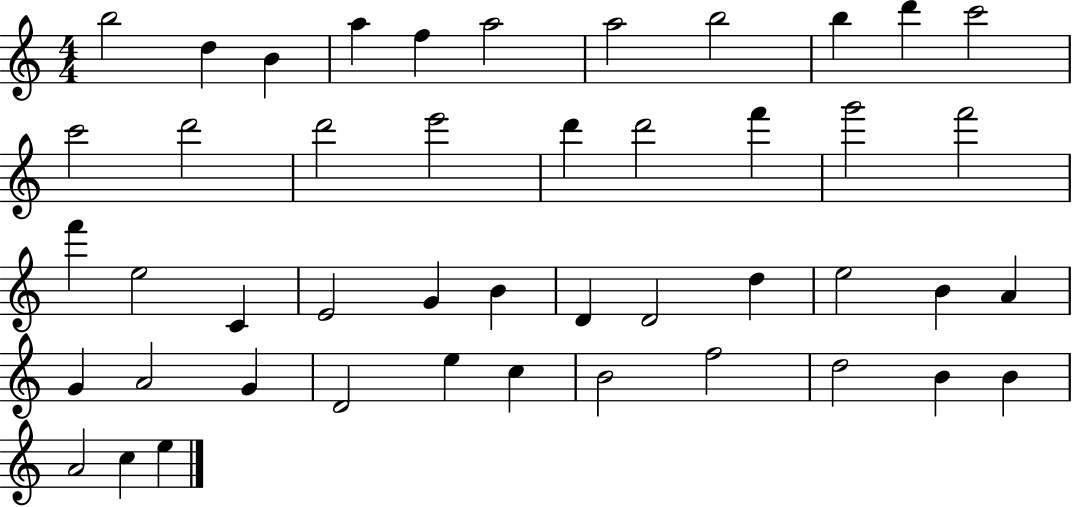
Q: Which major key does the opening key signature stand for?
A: C major